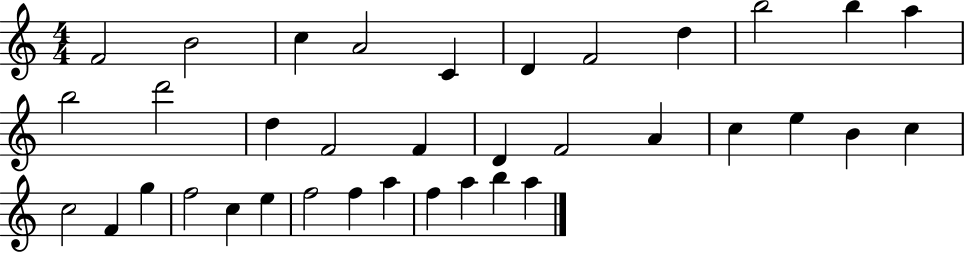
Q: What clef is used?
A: treble